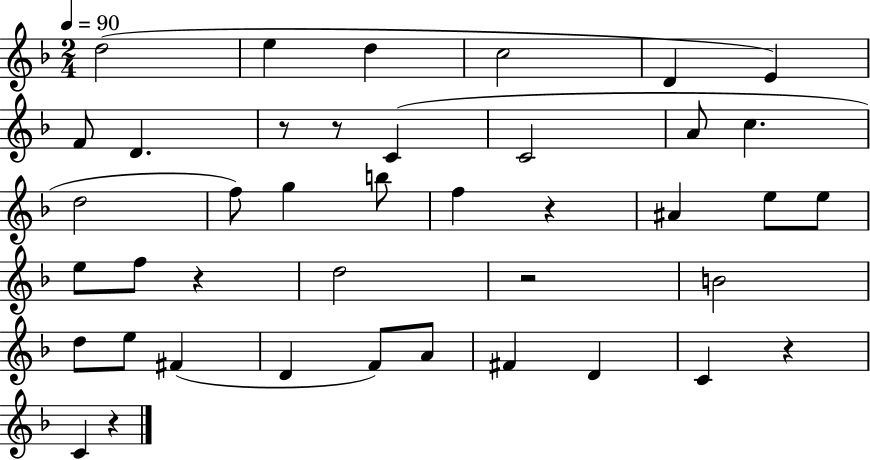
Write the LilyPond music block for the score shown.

{
  \clef treble
  \numericTimeSignature
  \time 2/4
  \key f \major
  \tempo 4 = 90
  d''2( | e''4 d''4 | c''2 | d'4 e'4) | \break f'8 d'4. | r8 r8 c'4( | c'2 | a'8 c''4. | \break d''2 | f''8) g''4 b''8 | f''4 r4 | ais'4 e''8 e''8 | \break e''8 f''8 r4 | d''2 | r2 | b'2 | \break d''8 e''8 fis'4( | d'4 f'8) a'8 | fis'4 d'4 | c'4 r4 | \break c'4 r4 | \bar "|."
}